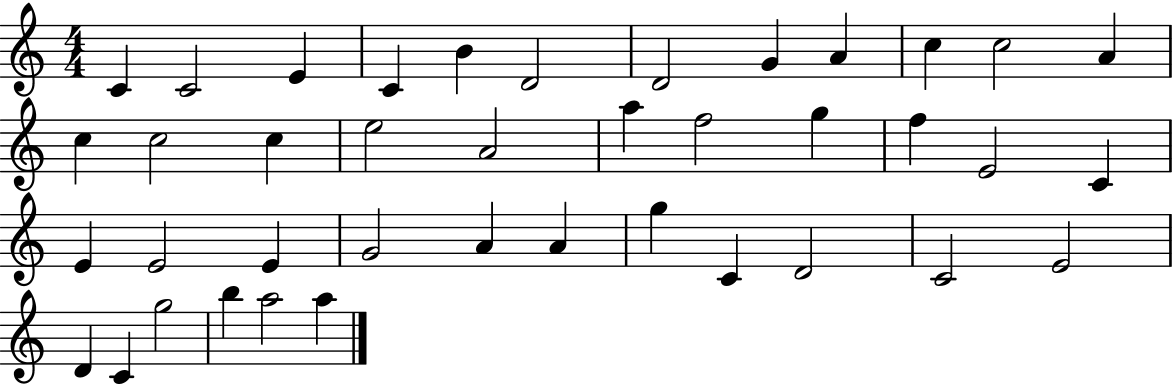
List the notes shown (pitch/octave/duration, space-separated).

C4/q C4/h E4/q C4/q B4/q D4/h D4/h G4/q A4/q C5/q C5/h A4/q C5/q C5/h C5/q E5/h A4/h A5/q F5/h G5/q F5/q E4/h C4/q E4/q E4/h E4/q G4/h A4/q A4/q G5/q C4/q D4/h C4/h E4/h D4/q C4/q G5/h B5/q A5/h A5/q